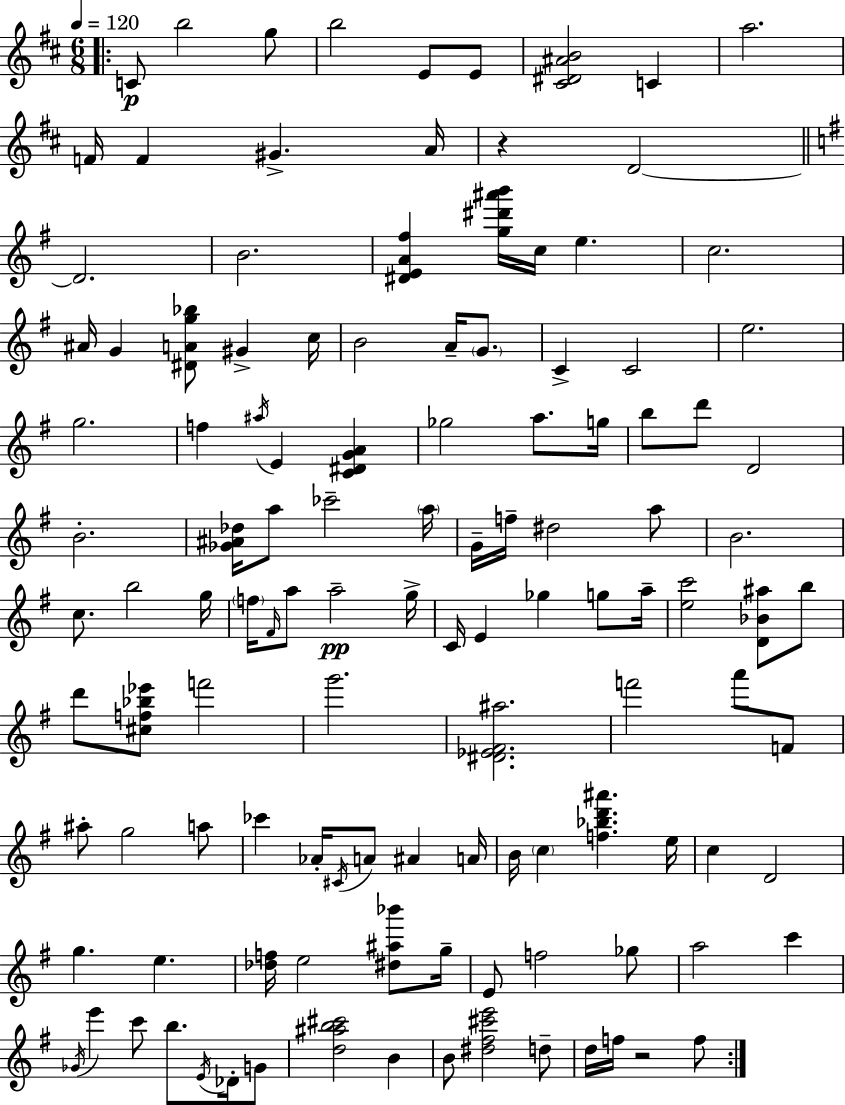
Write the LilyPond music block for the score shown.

{
  \clef treble
  \numericTimeSignature
  \time 6/8
  \key d \major
  \tempo 4 = 120
  \repeat volta 2 { \bar ".|:" c'8\p b''2 g''8 | b''2 e'8 e'8 | <cis' dis' ais' b'>2 c'4 | a''2. | \break f'16 f'4 gis'4.-> a'16 | r4 d'2~ | \bar "||" \break \key g \major d'2. | b'2. | <dis' e' a' fis''>4 <g'' dis''' ais''' b'''>16 c''16 e''4. | c''2. | \break ais'16 g'4 <dis' a' g'' bes''>8 gis'4-> c''16 | b'2 a'16-- \parenthesize g'8. | c'4-> c'2 | e''2. | \break g''2. | f''4 \acciaccatura { ais''16 } e'4 <c' dis' g' a'>4 | ges''2 a''8. g''16 | b''8 d'''8 d'2 | \break b'2.-. | <ges' ais' des''>16 a''8 ces'''2-- \parenthesize a''16 | g'16-- f''16-- dis''2 a''8 | b'2. | \break c''8. b''2 g''16 | \parenthesize f''16 \grace { fis'16 } a''8 a''2--\pp g''16-> | c'16 e'4 ges''4 g''8 a''16-- | <e'' c'''>2 <d' bes' ais''>8 b''8 | \break d'''8 <cis'' f'' bes'' ees'''>8 f'''2 | g'''2. | <dis' ees' fis' ais''>2. | f'''2 a'''8 f'8 | \break ais''8-. g''2 a''8 | ces'''4 aes'16-. \acciaccatura { cis'16 } a'8 ais'4 a'16 | b'16 \parenthesize c''4 <f'' bes'' d''' ais'''>4. e''16 | c''4 d'2 | \break g''4. e''4. | <des'' f''>16 e''2 <dis'' ais'' bes'''>8 g''16-- | e'8 f''2 ges''8 | a''2 c'''4 | \break \acciaccatura { ges'16 } e'''4 c'''8 b''8. \acciaccatura { e'16 } des'16-. g'8 | <d'' ais'' b'' cis'''>2 b'4 | b'8 <dis'' fis'' cis''' e'''>2 d''8-- | d''16 f''16 r2 f''8 | \break }
}